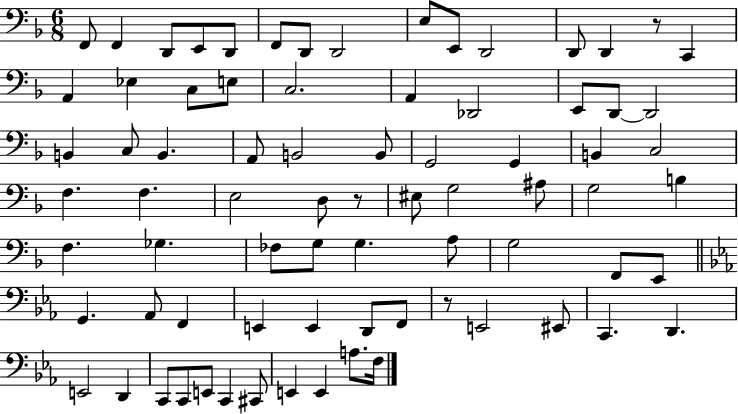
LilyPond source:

{
  \clef bass
  \numericTimeSignature
  \time 6/8
  \key f \major
  f,8 f,4 d,8 e,8 d,8 | f,8 d,8 d,2 | e8 e,8 d,2 | d,8 d,4 r8 c,4 | \break a,4 ees4 c8 e8 | c2. | a,4 des,2 | e,8 d,8~ d,2 | \break b,4 c8 b,4. | a,8 b,2 b,8 | g,2 g,4 | b,4 c2 | \break f4. f4. | e2 d8 r8 | eis8 g2 ais8 | g2 b4 | \break f4. ges4. | fes8 g8 g4. a8 | g2 f,8 e,8 | \bar "||" \break \key ees \major g,4. aes,8 f,4 | e,4 e,4 d,8 f,8 | r8 e,2 eis,8 | c,4. d,4. | \break e,2 d,4 | c,8 c,8 e,8 c,4 cis,8 | e,4 e,4 a8. f16 | \bar "|."
}